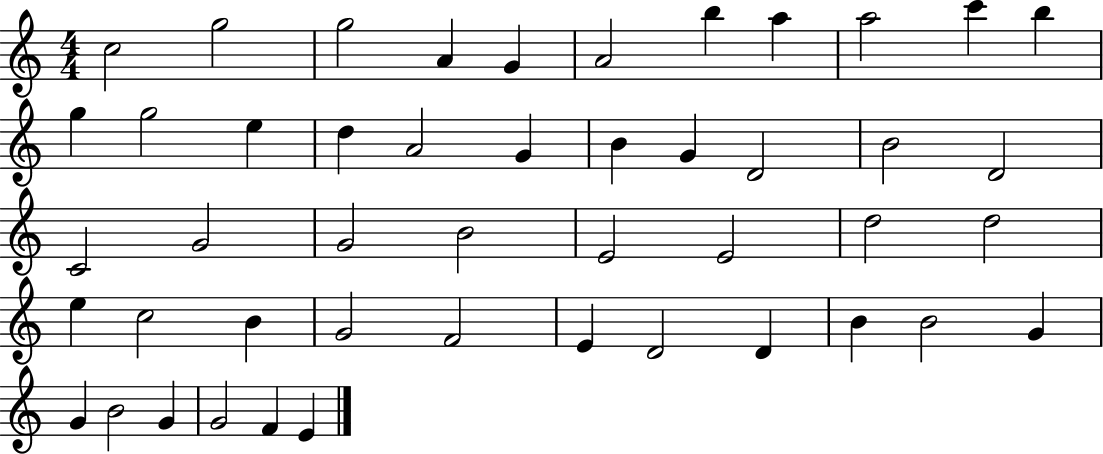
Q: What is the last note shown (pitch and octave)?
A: E4